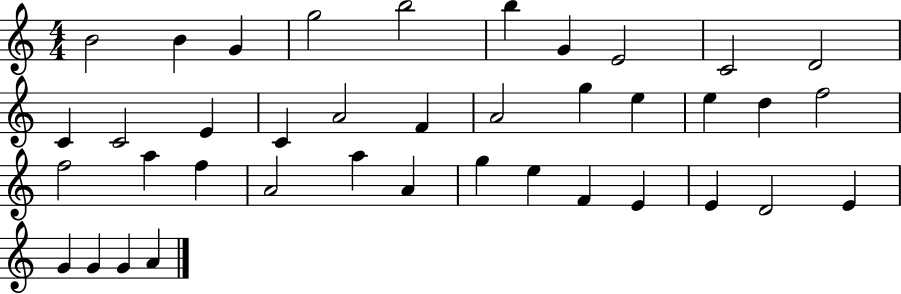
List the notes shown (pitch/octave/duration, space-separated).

B4/h B4/q G4/q G5/h B5/h B5/q G4/q E4/h C4/h D4/h C4/q C4/h E4/q C4/q A4/h F4/q A4/h G5/q E5/q E5/q D5/q F5/h F5/h A5/q F5/q A4/h A5/q A4/q G5/q E5/q F4/q E4/q E4/q D4/h E4/q G4/q G4/q G4/q A4/q